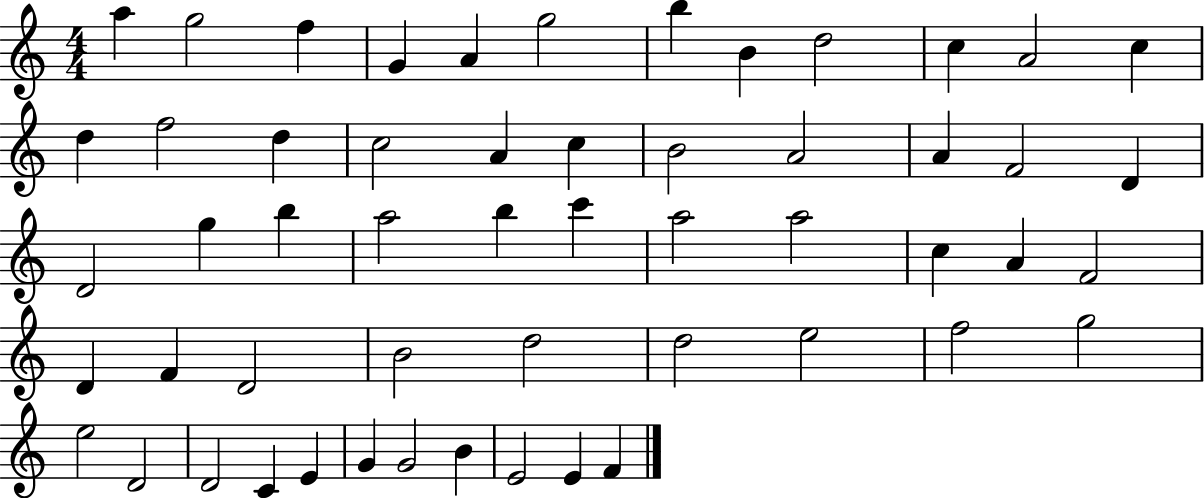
{
  \clef treble
  \numericTimeSignature
  \time 4/4
  \key c \major
  a''4 g''2 f''4 | g'4 a'4 g''2 | b''4 b'4 d''2 | c''4 a'2 c''4 | \break d''4 f''2 d''4 | c''2 a'4 c''4 | b'2 a'2 | a'4 f'2 d'4 | \break d'2 g''4 b''4 | a''2 b''4 c'''4 | a''2 a''2 | c''4 a'4 f'2 | \break d'4 f'4 d'2 | b'2 d''2 | d''2 e''2 | f''2 g''2 | \break e''2 d'2 | d'2 c'4 e'4 | g'4 g'2 b'4 | e'2 e'4 f'4 | \break \bar "|."
}